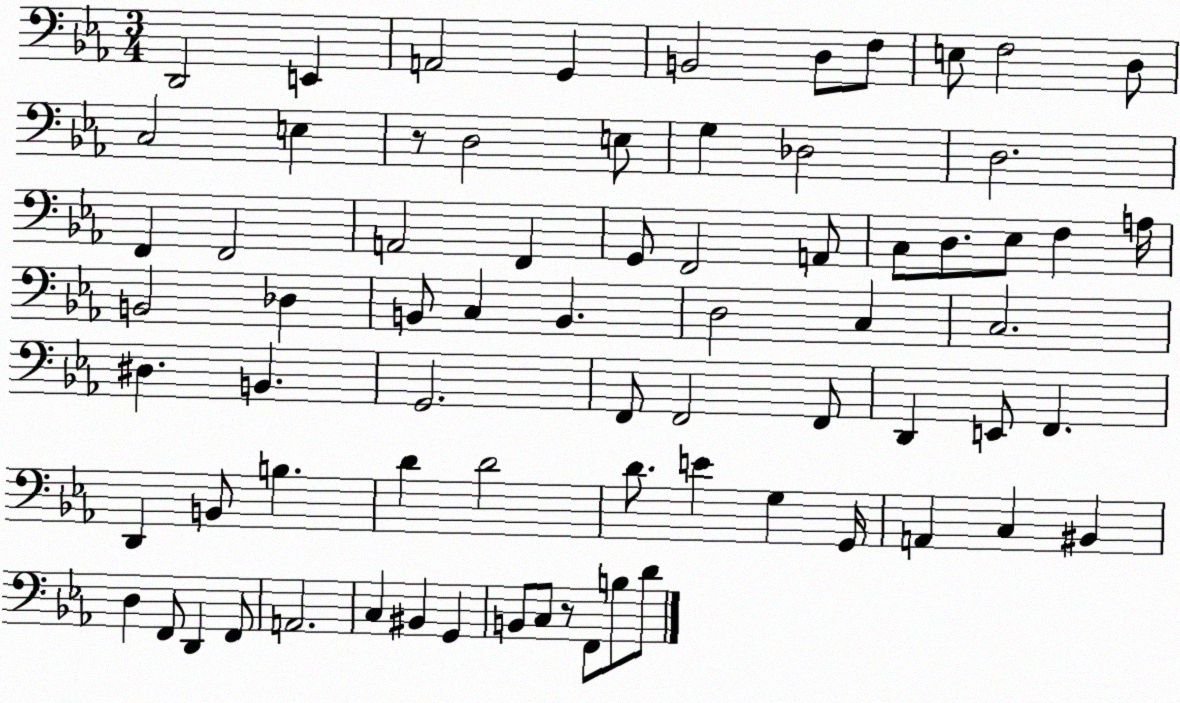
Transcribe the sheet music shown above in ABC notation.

X:1
T:
M:3/4
L:1/8
K:Eb clef=bass
D,,4 =E,,2 | =A,,4 G,,2 | =B,,4 D, F, | =E, F,4 D, |
C,4 =E,2 | z D,4 =E, | G,2 _D,4 | D,6 |
F,,2 F,,4 | =A,,4 F,,2 | G,, F,,4 =A,, | C, D,3/2 E, F,2 =A,/2 |
=B,,4 _D,2 | =B,, C,2 =B,,3 | D,4 C,2 | C,6 |
^D,3 =B,,3 | G,,6 | F,, F,,4 F,, | D,,2 =E,, F,,3 |
D,,2 =B,, =B,3 | D2 D4 | D3/2 =E2 G,2 G,,/2 | =A,,2 C,2 ^B,,2 |
D,2 F,, D,,2 F,, | =A,,6 | C,2 ^B,,2 G,,2 | =B,, C, z F,, =B, D |]